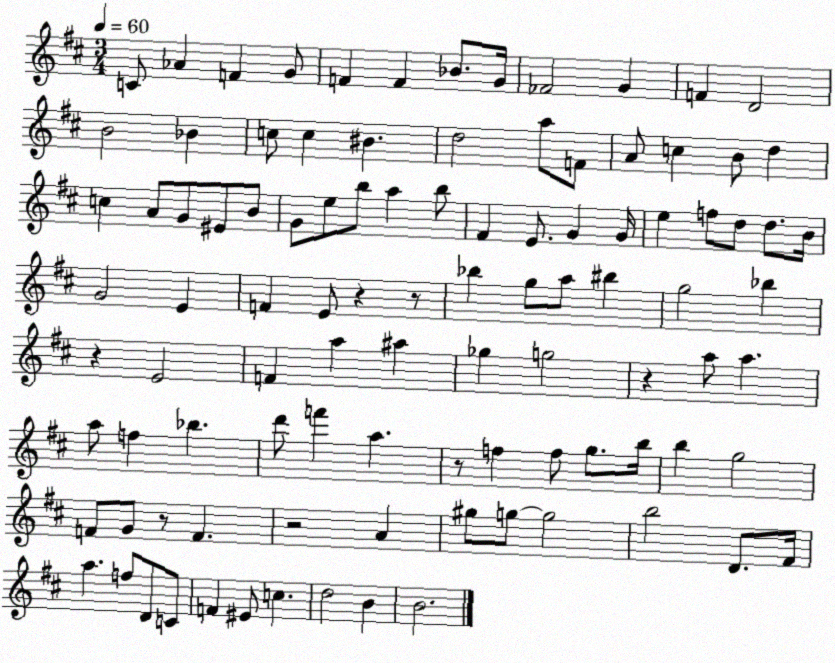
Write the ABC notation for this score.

X:1
T:
M:3/4
L:1/8
Q:1/4=60
K:D
=C _A2 =F2 G | =F2 =F2 _B3/2 G/2 | _F4 G2 | =F2 D4 |
B4 _B2 | =c =c2 ^B3 | d4 a =F | A =c2 B d2 |
=c2 A G ^E B | G e b a2 b | F2 E3/2 G2 G/2 | e2 =f d d3/2 B/2 |
G4 E2 | =F2 E z2 z | _b2 g a ^b2 | g4 _b2 |
z2 E4 | =F2 a2 ^a2 | _g2 =g4 | z2 a a3 |
a =f2 _b3 | d' =f'2 a3 | z =f2 =f g3/2 b/2 | b2 g4 |
=F G z =F3 | z4 A2 | ^g =g- =g4 | b4 D3/2 F/2 |
a3 =f D =C | =F2 ^E =c3 | d4 B2 | B6 |]